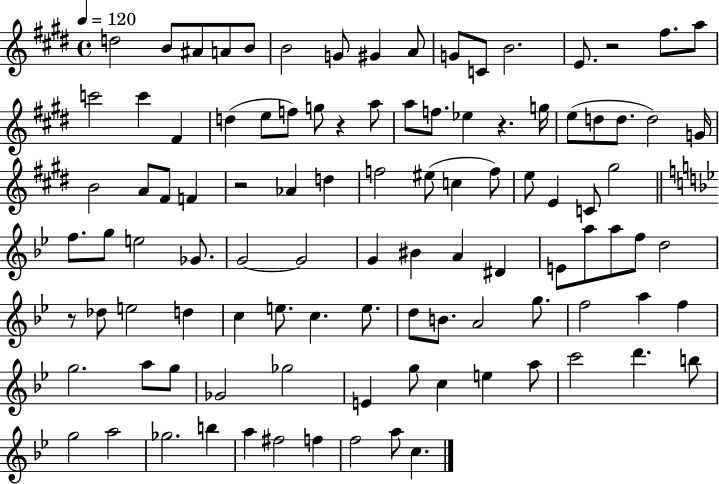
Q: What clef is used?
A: treble